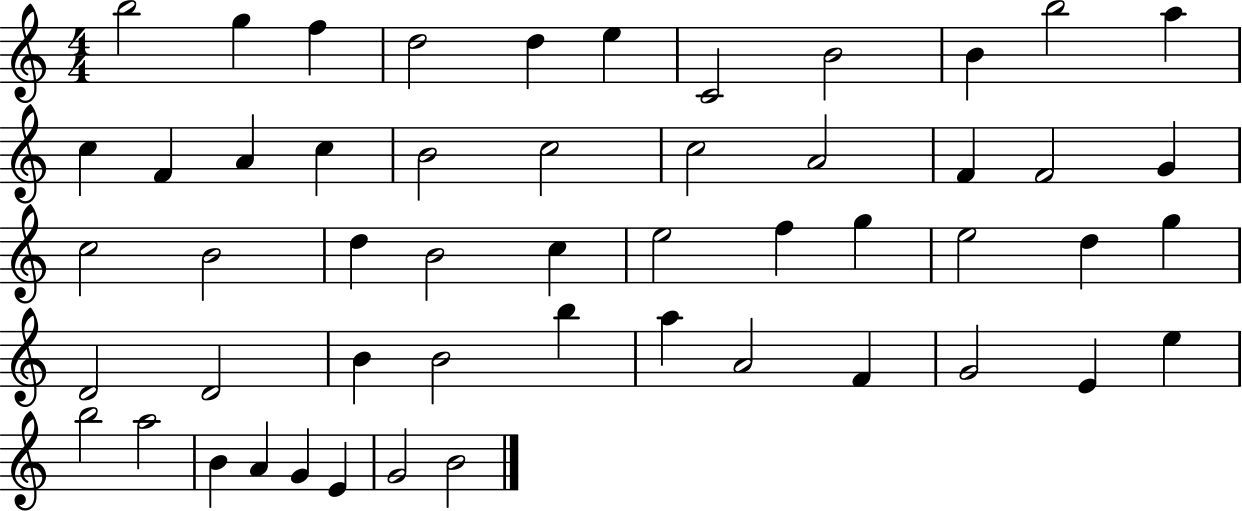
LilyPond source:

{
  \clef treble
  \numericTimeSignature
  \time 4/4
  \key c \major
  b''2 g''4 f''4 | d''2 d''4 e''4 | c'2 b'2 | b'4 b''2 a''4 | \break c''4 f'4 a'4 c''4 | b'2 c''2 | c''2 a'2 | f'4 f'2 g'4 | \break c''2 b'2 | d''4 b'2 c''4 | e''2 f''4 g''4 | e''2 d''4 g''4 | \break d'2 d'2 | b'4 b'2 b''4 | a''4 a'2 f'4 | g'2 e'4 e''4 | \break b''2 a''2 | b'4 a'4 g'4 e'4 | g'2 b'2 | \bar "|."
}